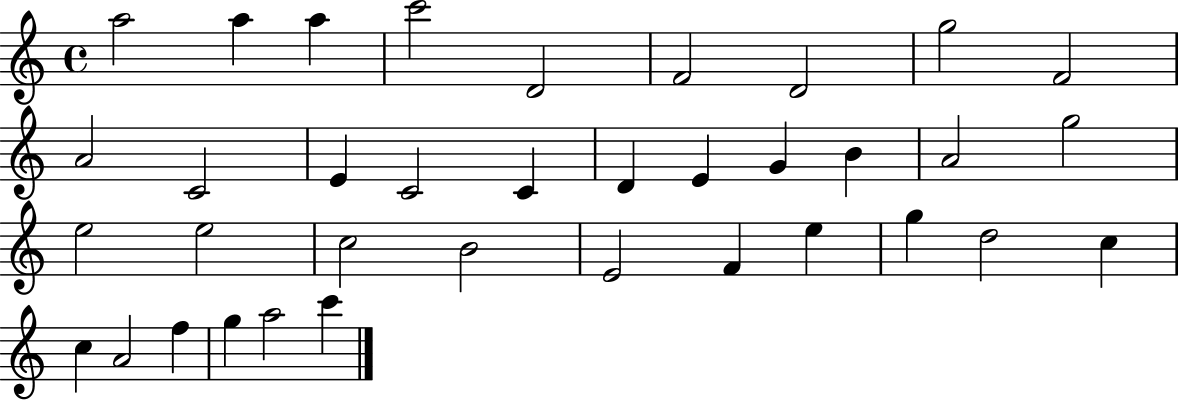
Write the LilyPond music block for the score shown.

{
  \clef treble
  \time 4/4
  \defaultTimeSignature
  \key c \major
  a''2 a''4 a''4 | c'''2 d'2 | f'2 d'2 | g''2 f'2 | \break a'2 c'2 | e'4 c'2 c'4 | d'4 e'4 g'4 b'4 | a'2 g''2 | \break e''2 e''2 | c''2 b'2 | e'2 f'4 e''4 | g''4 d''2 c''4 | \break c''4 a'2 f''4 | g''4 a''2 c'''4 | \bar "|."
}